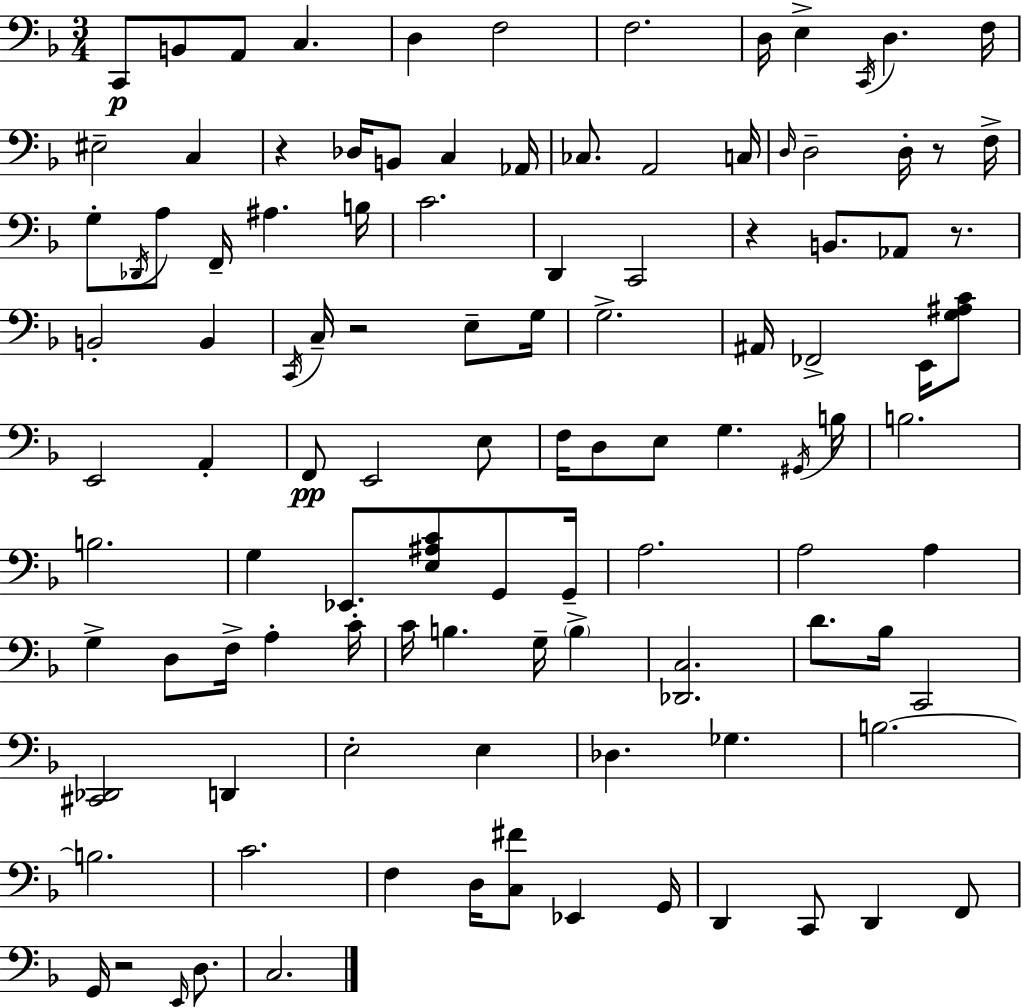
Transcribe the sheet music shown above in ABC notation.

X:1
T:
M:3/4
L:1/8
K:F clef=bass
!p!C,, =B,, A,, C,3 | D,2 F,4 | F,6 | D,/2 !accent!E,2 {/C,,/2} D,3 F,/2 |
!tenuto!^E,4 C,2 | z2 _D,/2 =B,, C,2 _A,,/2 | _C,3/2 A,,4 =C,/2 | {D,/2} !tenuto!D,4 .D,/2 z !accent!F,/2 |
.G, {/_D,,/2} A, !tenuto!F,,/2 ^A,3 =B,/2 | C6 | D,,2 C,,4 | z2 =B,,3/2 _A,, z3/2 |
.=B,,4 =B,,2 | {/C,,/2} !tenuto!C,/2 z4 !tenuto!E, G,/2 | !accent!G,6 | ^A,,/2 !accent!_F,,4 E,,/2 [G,^A,C] |
E,,4 .A,,2 | !pp!F,, E,,4 E, | F,/2 D, E, G,3 {/^G,,/2} =B,/2 | =B,6 |
=B,6 | G,2 _E,,3/2 [=E,^A,C] G,, !tenuto!G,,/2 | A,6 | A,4 A,2 |
!accent!G,2 D, !accent!F,/2 .A,2 .C/2 | C/2 =B,3 !tenuto!G,/2 !accent!=B,2 | [_D,,C,]6 | D3/2 B,/2 C,,4 |
[^C,,_D,,]4 =D,,2 | .E,4 E,2 | _D,3 _G,3 | =B,6- |
=B,6 | C6 | F,2 D,/2 [C,^F] _E,,2 G,,/2 | D,,2 C,, D,,2 F,, |
G,,/2 z4 {E,,/2} D,3/2 | C,6 |]